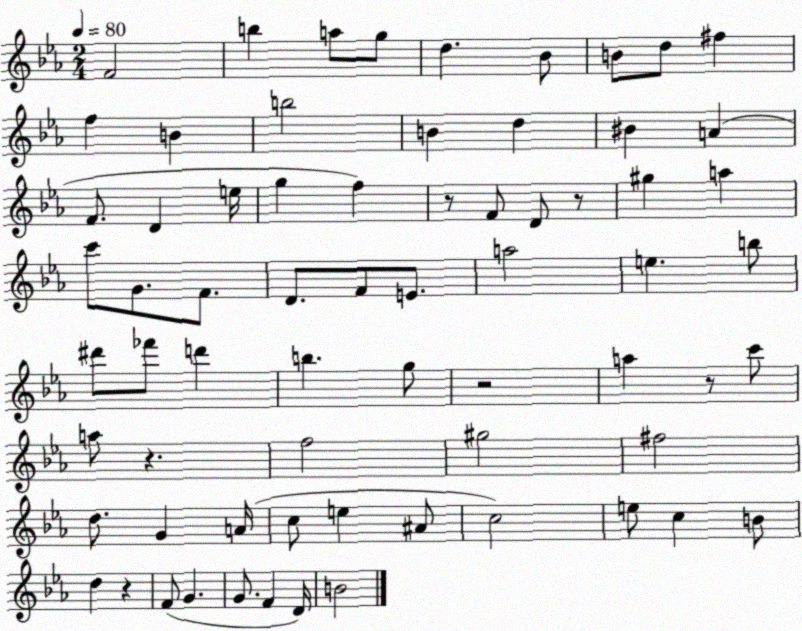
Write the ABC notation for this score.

X:1
T:
M:2/4
L:1/8
Q:1/4=80
K:Eb
F4 | =b2 =a g | d3 B | =B d ^f2 |
f2 =B2 | =b4 | =B2 d2 | ^B2 (=A2 |
F3/2 D2 =e/2 | g2 f2) | z F D z | ^g2 =a2 |
c' G3/2 F3/2 | D3/2 F =E3/2 | =a4 | =e3 =b |
^d' _f' =d'2 | =b3 g | z4 | =a2 z c' |
=a z3 | f4 | ^g4 | ^f4 |
d3/2 G2 (=A/2 | c =e2 ^A | c4) | =e c2 =B |
d2 z2 | (F G3 | G3/2 F2 D/2) | =B4 |]